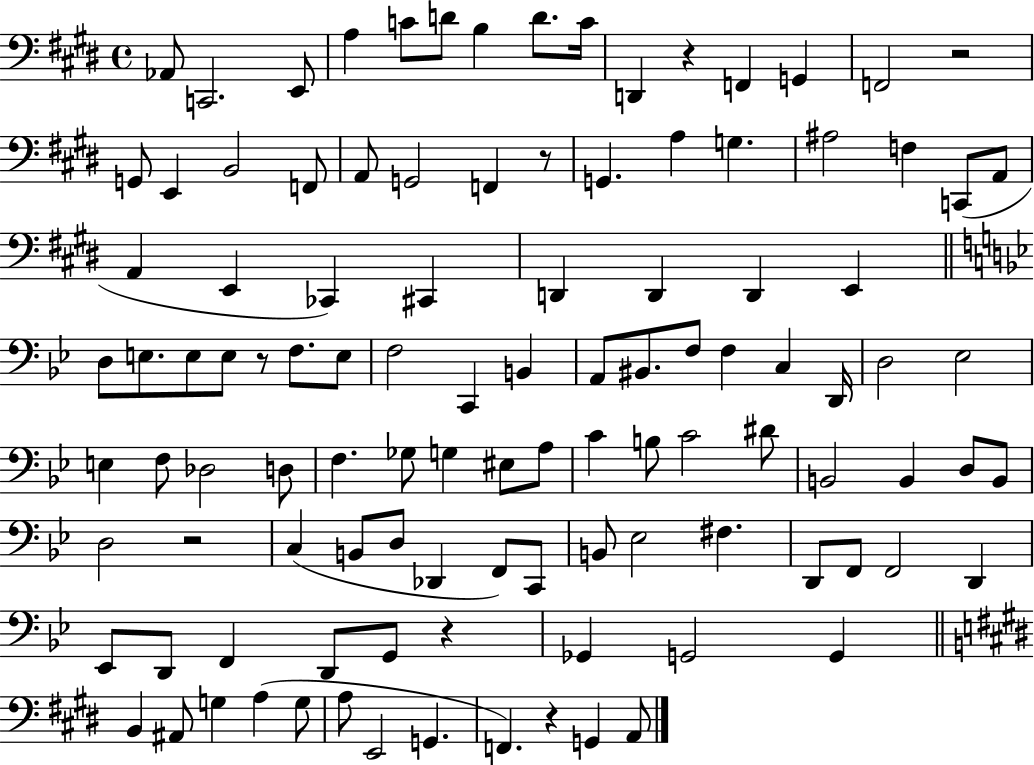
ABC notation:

X:1
T:
M:C
L:1/8
K:E clef=bass
_A,, =C,,6 E,, | A,2 =C =D B,2 =D3/2 =C/2 | =D,,2 z2 =F,,2 =G,,2 | =F,,4 z4 |
=G,, E,,2 B,,4 =F,, | A,, =G,,4 =F,,2 z | =G,,3 A,2 =G,3 | ^A,4 =F,2 (=C,, =A,, |
A,,2 E,,2 _C,,2) ^C,,2 | =D,,2 =D,,2 =D,,2 E,,2 ||
K:Bb clef=bass
D, =E,3/2 =E, =E, z F,3/2 =E, | F,4 C,,2 =B,,2 | A,, ^B,,3/2 F, F,2 C,2 D,,/2 | D,4 E,4 |
=E,2 F, _D,4 =D, | F,3 _G, =G,2 ^E, A, | C2 =B, C4 ^D | =B,,4 =B,,2 D, =B,, |
D,4 z4 | (C,2 =B,, D, _D,,2 F,,) C,, | =B,, E,4 ^F,3 | D,, F,, F,,4 D,,2 |
E,, D,, F,,2 D,, G,, z2 | _G,,2 =G,,4 =G,,2 ||
K:E clef=bass
B,,2 ^A,, =G,2 (=A,2 =G, | A, E,,4 =G,,3 | =F,,3) z2 =G,,2 A,, |]